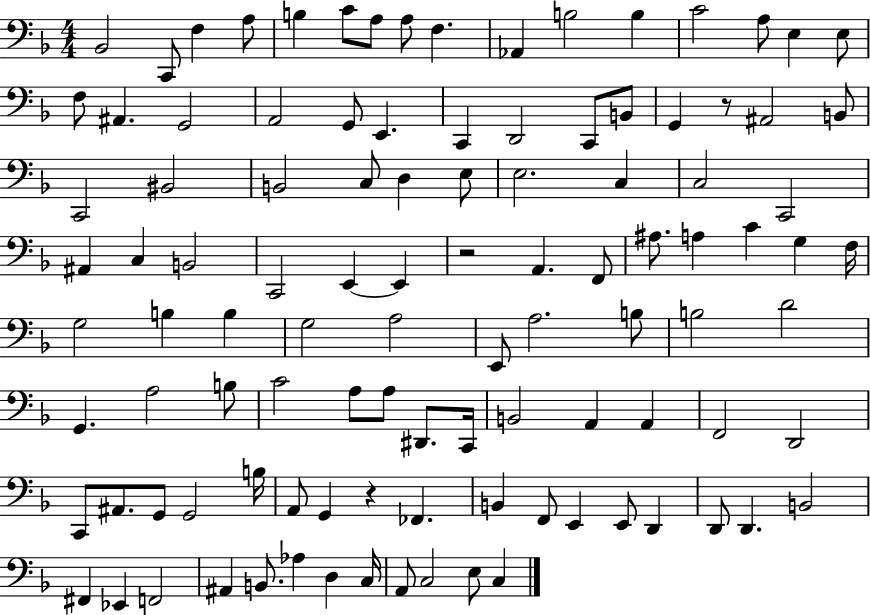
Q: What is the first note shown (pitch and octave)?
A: Bb2